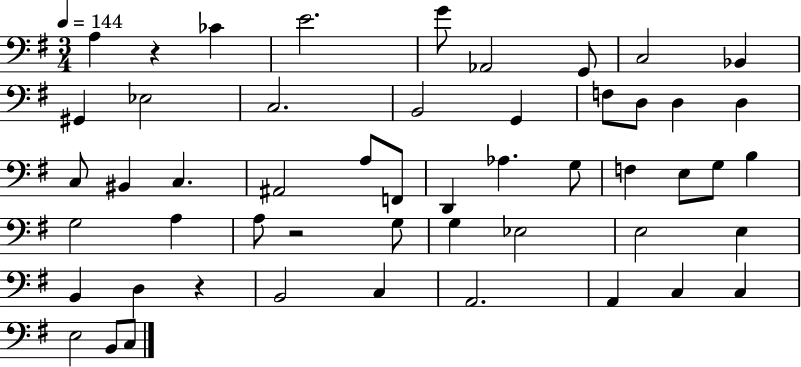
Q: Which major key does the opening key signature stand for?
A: G major